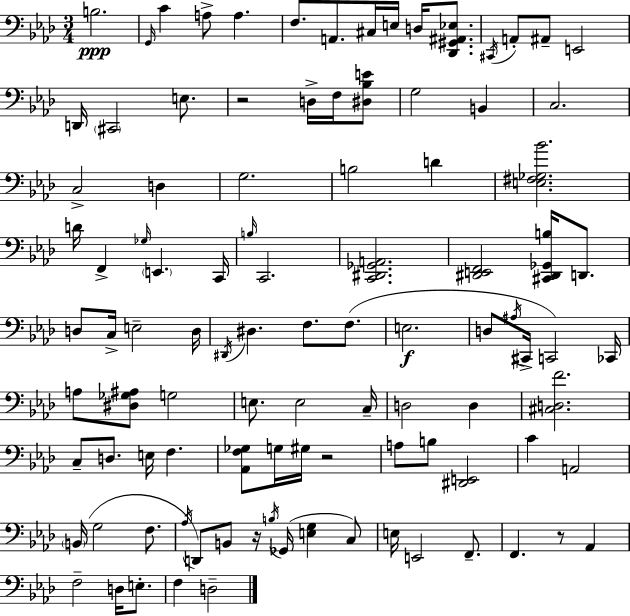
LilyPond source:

{
  \clef bass
  \numericTimeSignature
  \time 3/4
  \key aes \major
  b2.\ppp | \grace { g,16 } c'4 a8-> a4. | f8. a,8. cis16 e16 d16 <des, gis, ais, ees>8. | \acciaccatura { cis,16 } a,8-. ais,8-- e,2 | \break d,16 \parenthesize cis,2 e8. | r2 d16-> f16 <dis bes e'>8 | g2 b,4 | c2. | \break c2-> d4 | g2. | b2 d'4 | <e fis ges bes'>2. | \break d'16 f,4-> \grace { ges16 } \parenthesize e,4. c,16 | \grace { b16 } c,2. | <c, dis, ges, a,>2. | <dis, e, f,>2 <cis, dis, ges, b>16 d,8. | \break d8 c16-> e2-- d16 | \acciaccatura { dis,16 } dis4. f8. f8.( | e2.\f | d8 \acciaccatura { ais16 } cis,16-> c,2) ces,16 | \break a8 <dis ges ais>8 g2 | e8. e2 c16-- | d2 d4 | <cis d f'>2. | \break c8-- d8. e16 f4. | <aes, f ges>8 g16 gis16 r2 | a8 b8 <dis, e,>2 | c'4 a,2 | \break \parenthesize b,16( g2 f8. | \acciaccatura { aes16 } d,8) b,8 r16 \acciaccatura { b16 } ges,16( <e g>4 c8) | e16 e,2 f,8.-- | f,4. r8 aes,4 | \break f2-- d16 e8.-. | f4 d2-- | \bar "|."
}